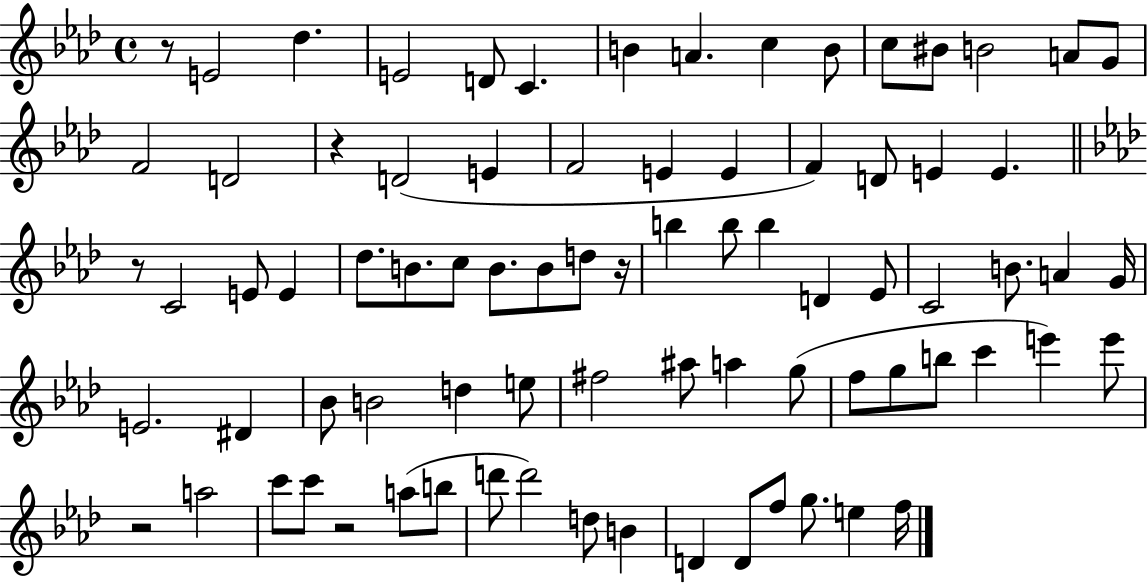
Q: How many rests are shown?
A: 6